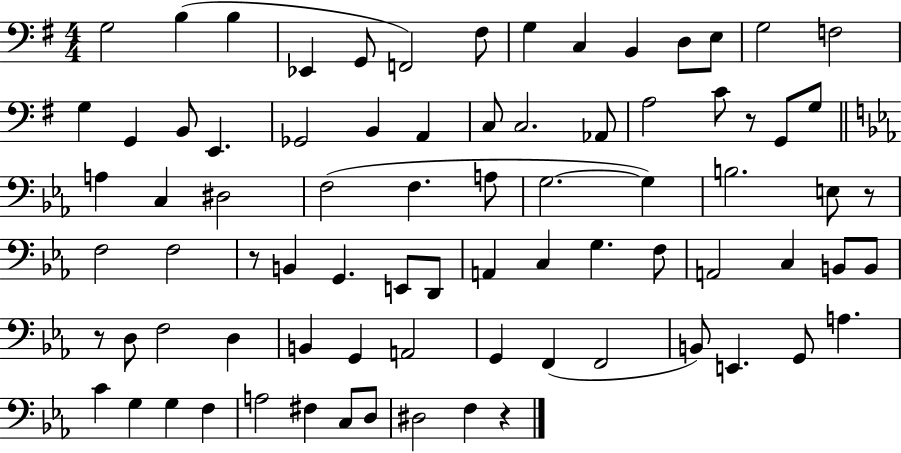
{
  \clef bass
  \numericTimeSignature
  \time 4/4
  \key g \major
  g2 b4( b4 | ees,4 g,8 f,2) fis8 | g4 c4 b,4 d8 e8 | g2 f2 | \break g4 g,4 b,8 e,4. | ges,2 b,4 a,4 | c8 c2. aes,8 | a2 c'8 r8 g,8 g8 | \break \bar "||" \break \key c \minor a4 c4 dis2 | f2( f4. a8 | g2.~ g4) | b2. e8 r8 | \break f2 f2 | r8 b,4 g,4. e,8 d,8 | a,4 c4 g4. f8 | a,2 c4 b,8 b,8 | \break r8 d8 f2 d4 | b,4 g,4 a,2 | g,4 f,4( f,2 | b,8) e,4. g,8 a4. | \break c'4 g4 g4 f4 | a2 fis4 c8 d8 | dis2 f4 r4 | \bar "|."
}